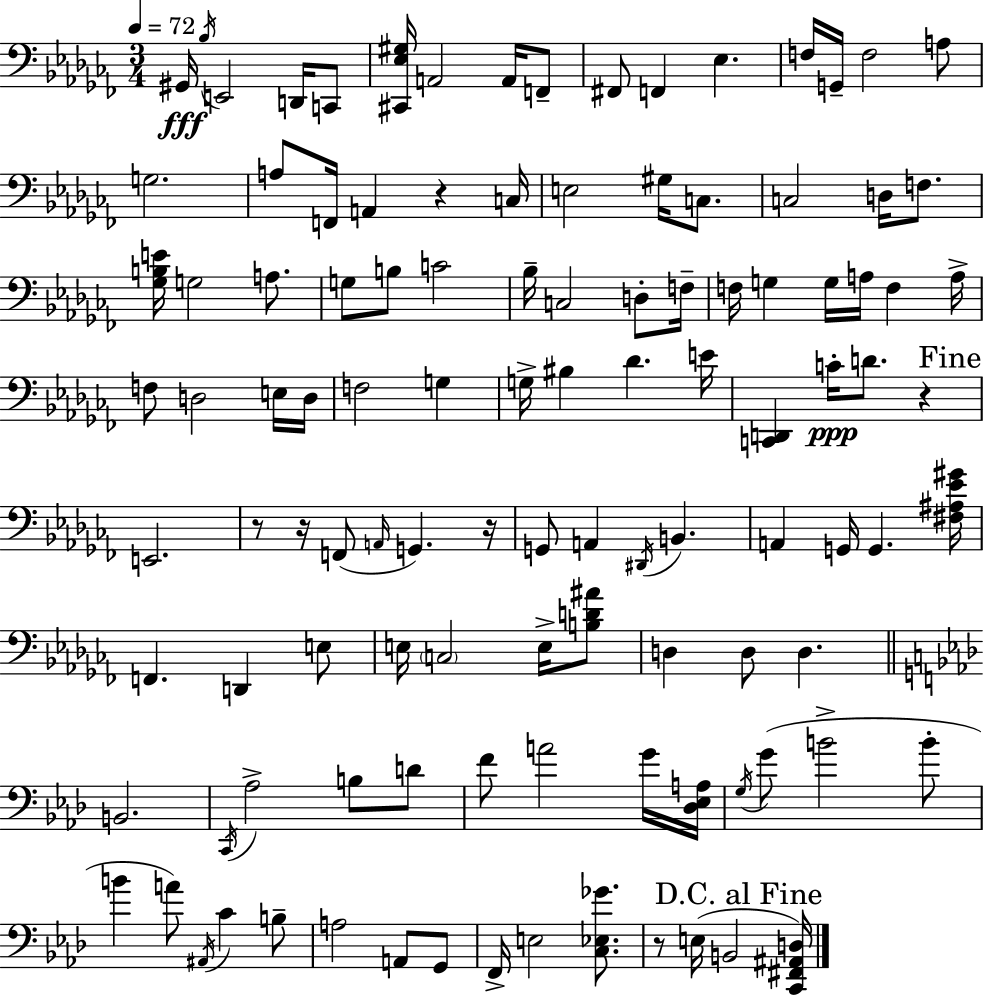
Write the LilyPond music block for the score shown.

{
  \clef bass
  \numericTimeSignature
  \time 3/4
  \key aes \minor
  \tempo 4 = 72
  gis,16\fff \acciaccatura { bes16 } e,2 d,16 c,8 | <cis, ees gis>16 a,2 a,16 f,8-- | fis,8 f,4 ees4. | f16 g,16-- f2 a8 | \break g2. | a8 f,16 a,4 r4 c16 | e2 gis16 c8. | c2 d16 f8. | \break <ges b e'>16 g2 a8. | g8 b8 c'2 | bes16-- c2 d8-. f16-- | f16 g4 g16 a16 f4 a16-> | \break f8 d2 e16 d16 | f2 g4 | g16-> bis4 des'4. e'16 | <c, d,>4 c'16-.\ppp d'8. r4 | \break \once \override Score.RehearsalMark.break-visibility = #begin-of-line-invisible \once \override Score.RehearsalMark.self-alignment-X = #RIGHT \mark "Fine" e,2. | r8 r16 f,8( \grace { a,16 } g,4.) r16 | g,8 a,4 \acciaccatura { dis,16 } b,4. | a,4 g,16 g,4. <fis ais ees' gis'>16 | \break f,4. d,4 e8 | e16 \parenthesize c2 e16-> <b d' ais'>8 | d4 d8 d4. | \bar "||" \break \key aes \major b,2. | \acciaccatura { c,16 } aes2-> b8 d'8 | f'8 a'2 g'16 <des ees a>16 | \acciaccatura { g16 } g'8( b'2-> b'8-. | \break b'4 a'8) \acciaccatura { ais,16 } c'4 b8-- | a2 a,8 g,8 | f,16-> e2 <c ees ges'>8. | r8 e16( b,2 <c, fis, ais, d>16) | \break \once \override Score.RehearsalMark.break-visibility = #begin-of-line-invisible \once \override Score.RehearsalMark.self-alignment-X = #RIGHT \mark "D.C. al Fine" \bar "|."
}